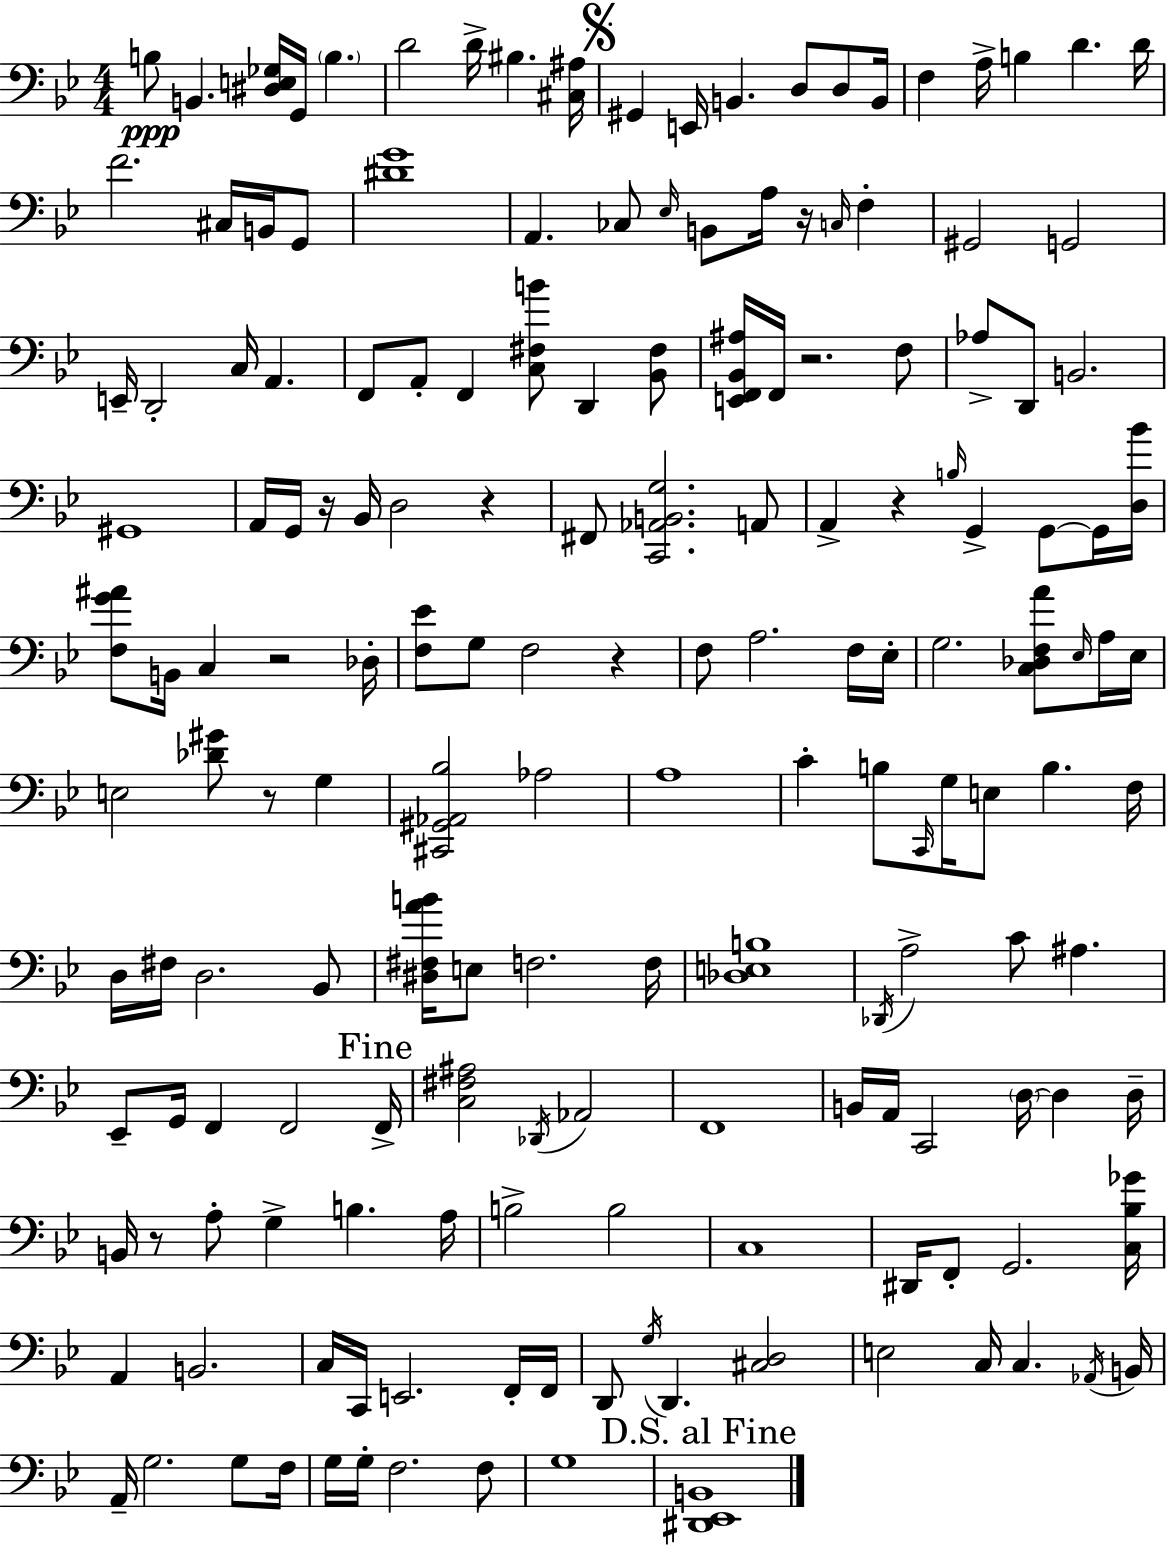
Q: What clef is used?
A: bass